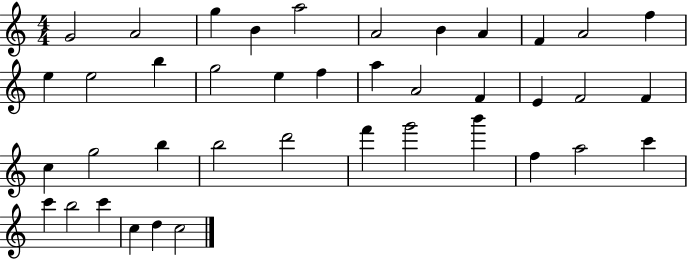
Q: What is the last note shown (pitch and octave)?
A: C5